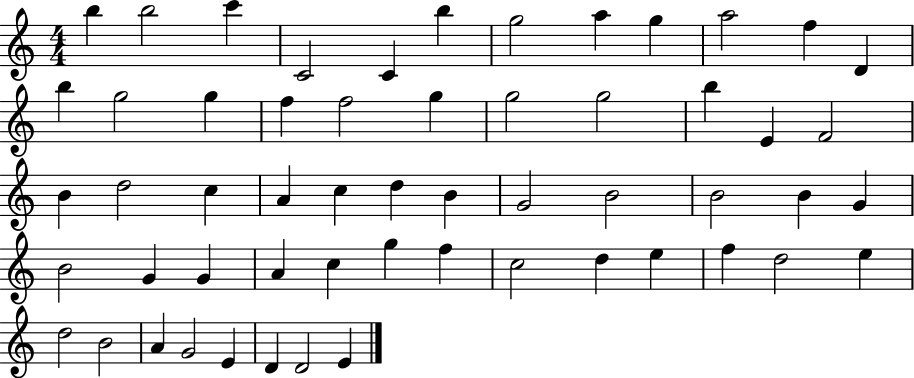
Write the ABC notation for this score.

X:1
T:
M:4/4
L:1/8
K:C
b2 b4 c'2 | C4 C2 b2 | g4 a2 g2 | a4 f2 D2 |
b2 g4 g2 | f2 f4 g2 | g4 g4 | b2 E2 F4 |
B2 d4 c2 | A2 c2 d2 B2 | G4 B4 | B4 B2 G2 |
B4 G2 G2 | A2 c2 g2 f2 | c4 d2 e2 | f2 d4 e2 |
d4 B4 | A2 G4 E2 | D2 D4 E2 |]